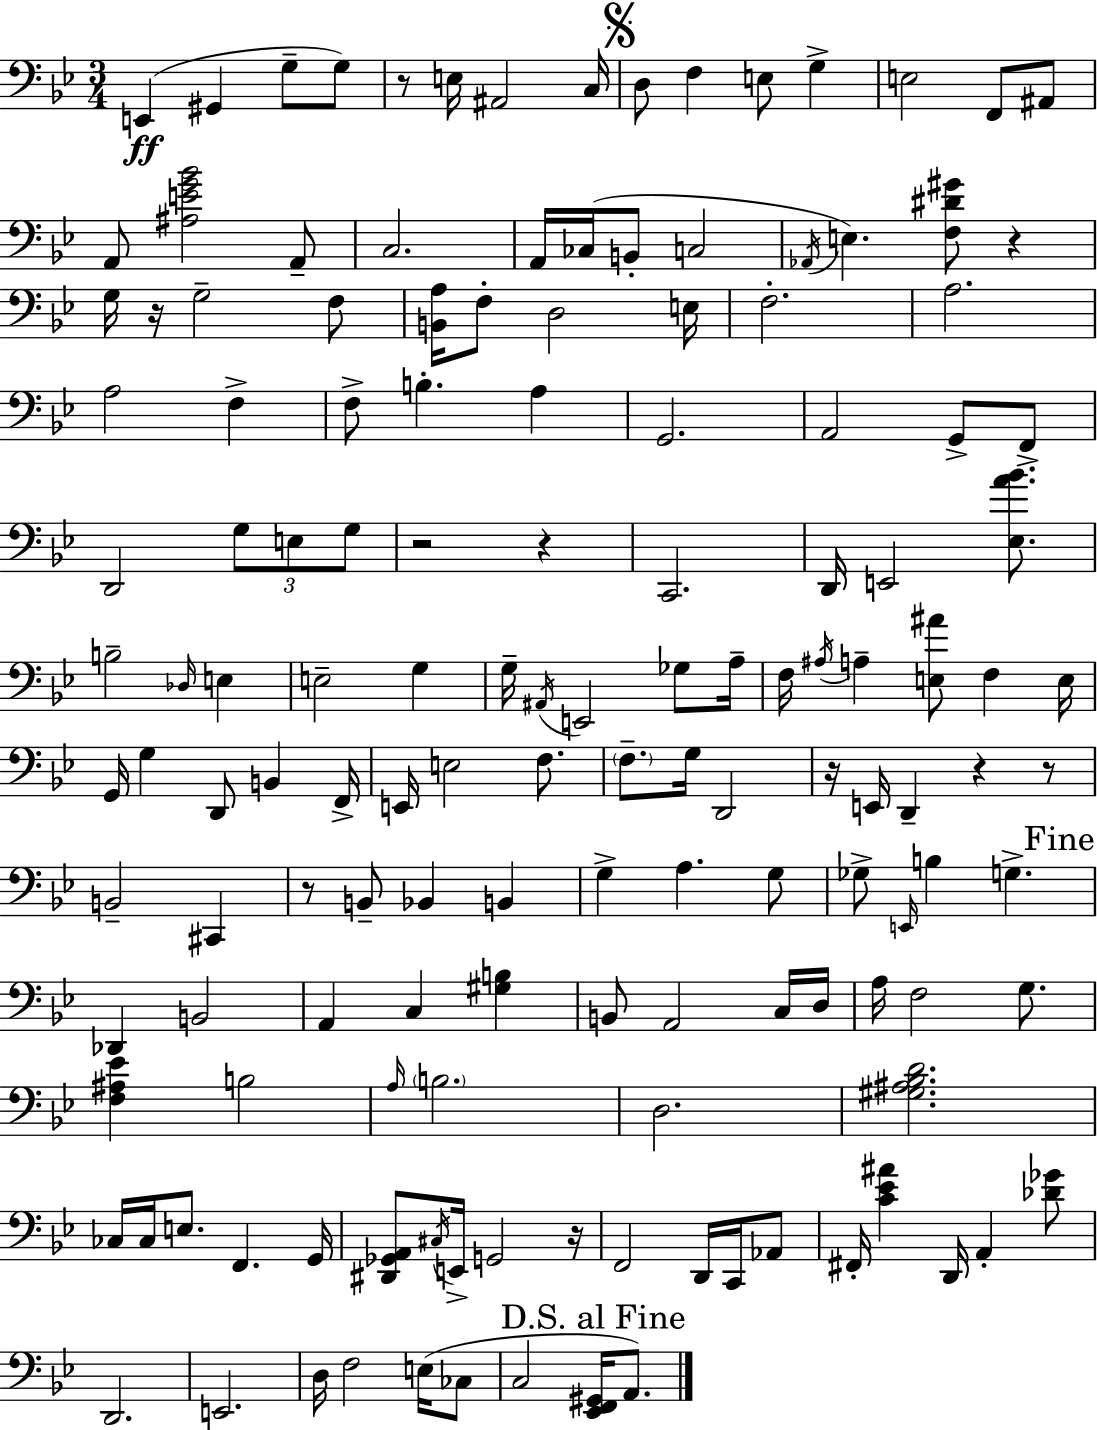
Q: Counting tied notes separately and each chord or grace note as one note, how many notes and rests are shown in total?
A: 147